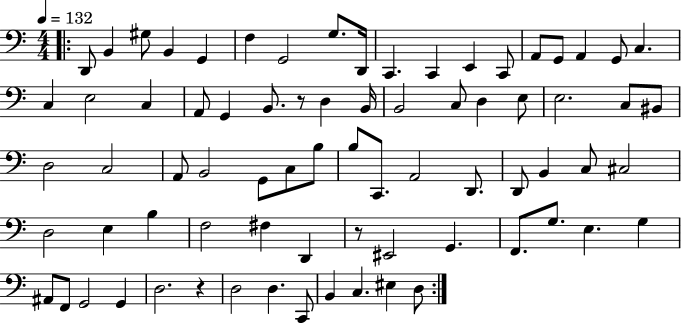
X:1
T:
M:4/4
L:1/8
Q:1/4=132
K:C clef=bass
|: D,, B,,2 ^G, B,,2 =G,,2 | F,2 G,,4 G,3/2 D,,/2 | C,,3 C,,2 E,,2 C,, | A,, G,, A,,2 G,, C,3 |
C,2 E,4 C,2 | A,, G,,2 B,,3/2 z D,2 B,,/2 | B,,4 C, D,2 E, | E,6 C, ^B,, |
D,4 C,4 | A,, B,,4 G,, C, B, | B, C,,3/2 A,,4 D,,3/2 | D,, B,,2 C, ^C,4 |
D,4 E,2 B,2 | F,4 ^F,2 D,,2 | z ^E,,4 G,,3 | F,,3/2 G,3/2 E,3 G,2 |
^A,, F,, G,,4 G,,2 | D,6 z2 | D,4 D,3 C,, | B,,2 C,3 ^E,2 D, :|